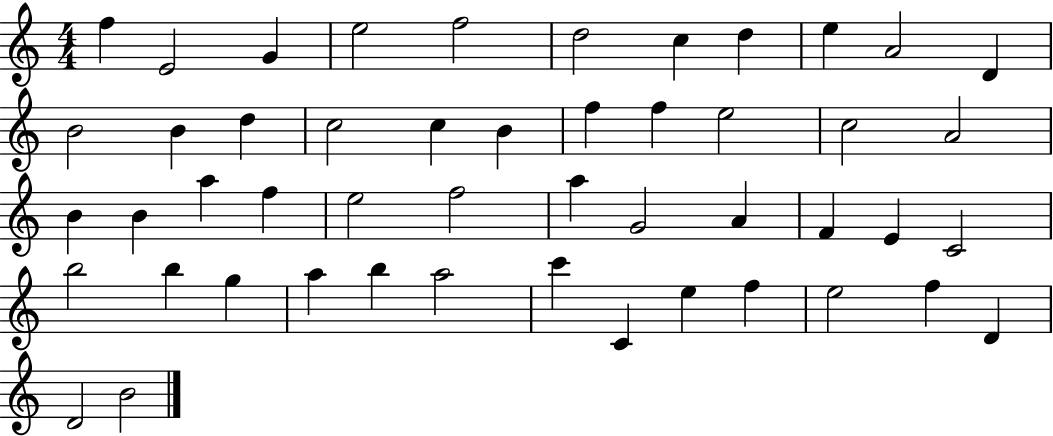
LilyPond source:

{
  \clef treble
  \numericTimeSignature
  \time 4/4
  \key c \major
  f''4 e'2 g'4 | e''2 f''2 | d''2 c''4 d''4 | e''4 a'2 d'4 | \break b'2 b'4 d''4 | c''2 c''4 b'4 | f''4 f''4 e''2 | c''2 a'2 | \break b'4 b'4 a''4 f''4 | e''2 f''2 | a''4 g'2 a'4 | f'4 e'4 c'2 | \break b''2 b''4 g''4 | a''4 b''4 a''2 | c'''4 c'4 e''4 f''4 | e''2 f''4 d'4 | \break d'2 b'2 | \bar "|."
}